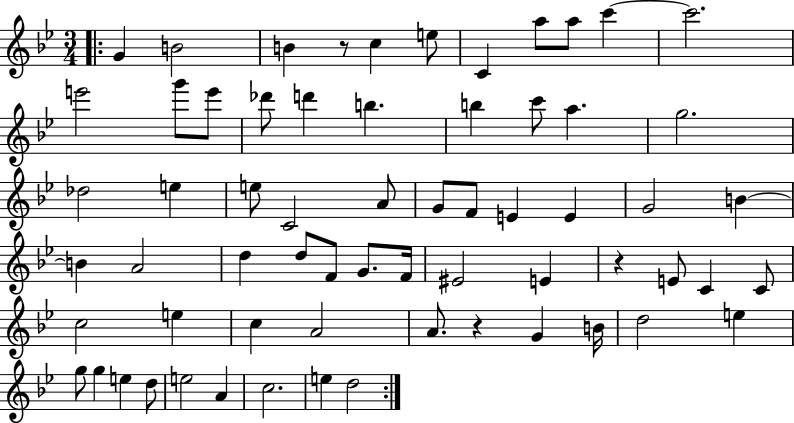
{
  \clef treble
  \numericTimeSignature
  \time 3/4
  \key bes \major
  \repeat volta 2 { \bar ".|:" g'4 b'2 | b'4 r8 c''4 e''8 | c'4 a''8 a''8 c'''4~ | c'''2. | \break e'''2 g'''8 e'''8 | des'''8 d'''4 b''4. | b''4 c'''8 a''4. | g''2. | \break des''2 e''4 | e''8 c'2 a'8 | g'8 f'8 e'4 e'4 | g'2 b'4~ | \break b'4 a'2 | d''4 d''8 f'8 g'8. f'16 | eis'2 e'4 | r4 e'8 c'4 c'8 | \break c''2 e''4 | c''4 a'2 | a'8. r4 g'4 b'16 | d''2 e''4 | \break g''8 g''4 e''4 d''8 | e''2 a'4 | c''2. | e''4 d''2 | \break }
}